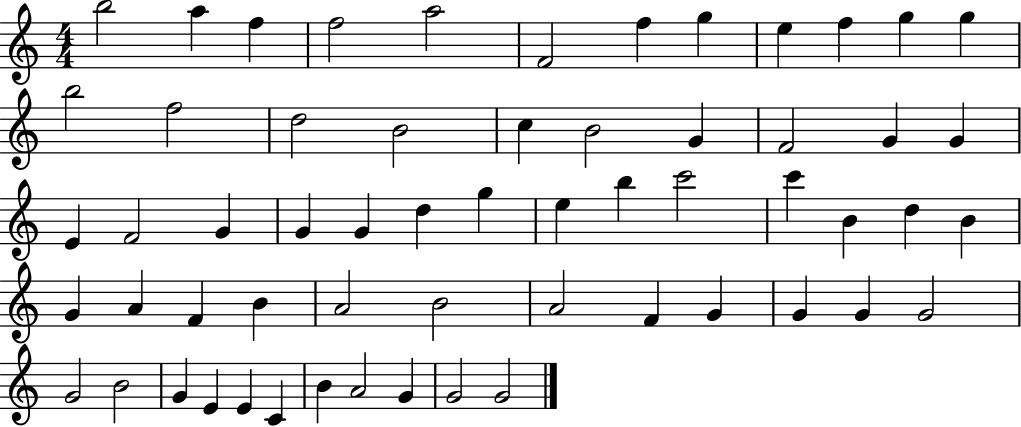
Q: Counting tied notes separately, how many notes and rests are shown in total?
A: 59